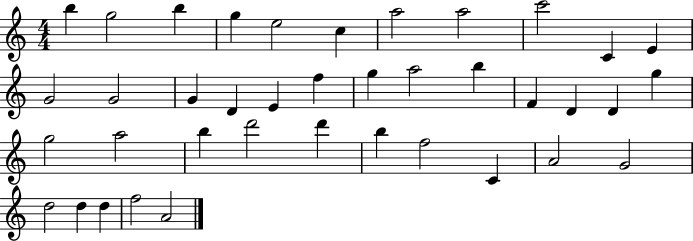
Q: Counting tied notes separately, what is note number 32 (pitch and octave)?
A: C4